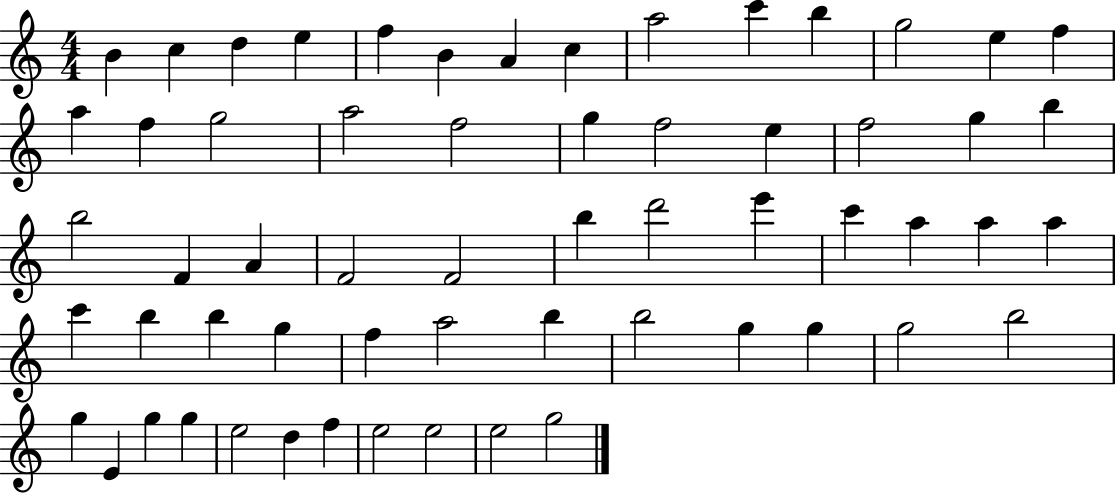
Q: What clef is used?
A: treble